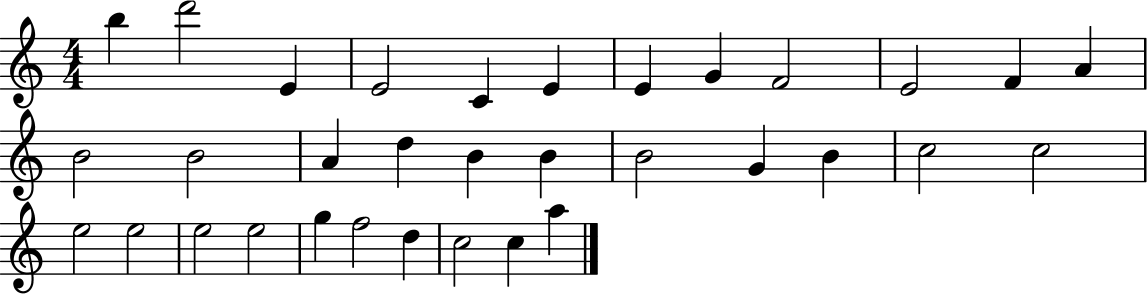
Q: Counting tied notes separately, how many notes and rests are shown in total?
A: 33